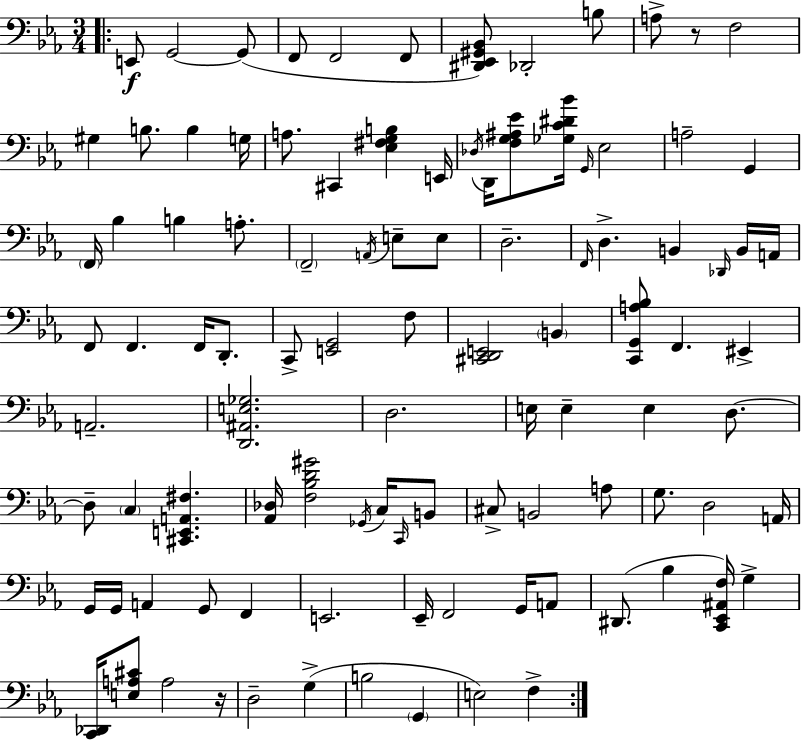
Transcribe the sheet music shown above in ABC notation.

X:1
T:
M:3/4
L:1/8
K:Eb clef=bass
|: !f!=E,, G,,4- (G,, | F,, F,,4 F,, | [^D,,E,,^G,,B,,]) ._D,,4 =B, | !accent!=A, z F,4 |
^G,2 =B,3/2 =B,2 =G,/2 | =A,3/2 ^C,,2 [E,^F,G,=B,]2 =E,,/2 | {/_D,/2} =D,,/2 [F,G,^A,E] [_G,C^DB]/2 {=G,,/2} E,4 | !tenuto!=A,4 G,,2 |
F,,/2 B,2 =B,2 .=A,3/2 | !tenuto!F,,4 {/=A,,/2} !tenuto!=E, =E, | !tenuto!D,6 | {F,,/2} !accent!D,3 =B,,2 {_D,,/2} =B,,/2 =A,,/2 |
F,, F,,3 F,,/2 .D,,3/2 | !accent!C,, [=E,,G,,]4 F, | [^C,,D,,=E,,]4 =B,,2 | [C,,G,,=A,B,] F,,3 !accent!^E,,2 |
!tenuto!=A,,6 | [D,,^A,,=E,_G,]6 | D,6 | =E,/2 !tenuto!=E,2 =E,2 D,3/2- |
!tenuto!D, C,2 [^C,,=E,,=A,,^F,]3 | [A,,_D,]/2 [F,B,=D^G]4 {/_G,,/2} C,/2 {C,,/2} =B,, | !accent!^C, =B,,4 =A, | G,3/2 D,4 =A,,/2 |
G,,/2 G,,/2 =A,,2 G,, F,,2 | =E,,6 | !tenuto!E,,/2 F,,4 G,,/2 =A,, | (^D,,3/2 B,2 [C,,E,,^A,,F,]/2) !accent!G,2 |
[C,,_D,,]/2 [=E,=A,^C] =A,4 z/2 | !tenuto!D,4 (!accent!G,2 | =B,4 G,,2 | =E,4) !accent!F,2 :|